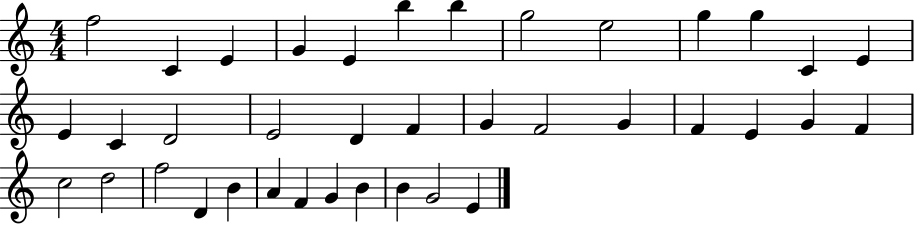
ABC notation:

X:1
T:
M:4/4
L:1/8
K:C
f4 C2 E2 | G2 E2 b2 b2 | g4 e4 | g2 g2 C2 E2 |
E2 C2 D4 | E4 D2 F2 | G2 F4 G2 | F2 E2 G2 F2 |
c4 d4 | f4 D2 B2 | A2 F2 G2 B2 | B2 G4 E2 |]